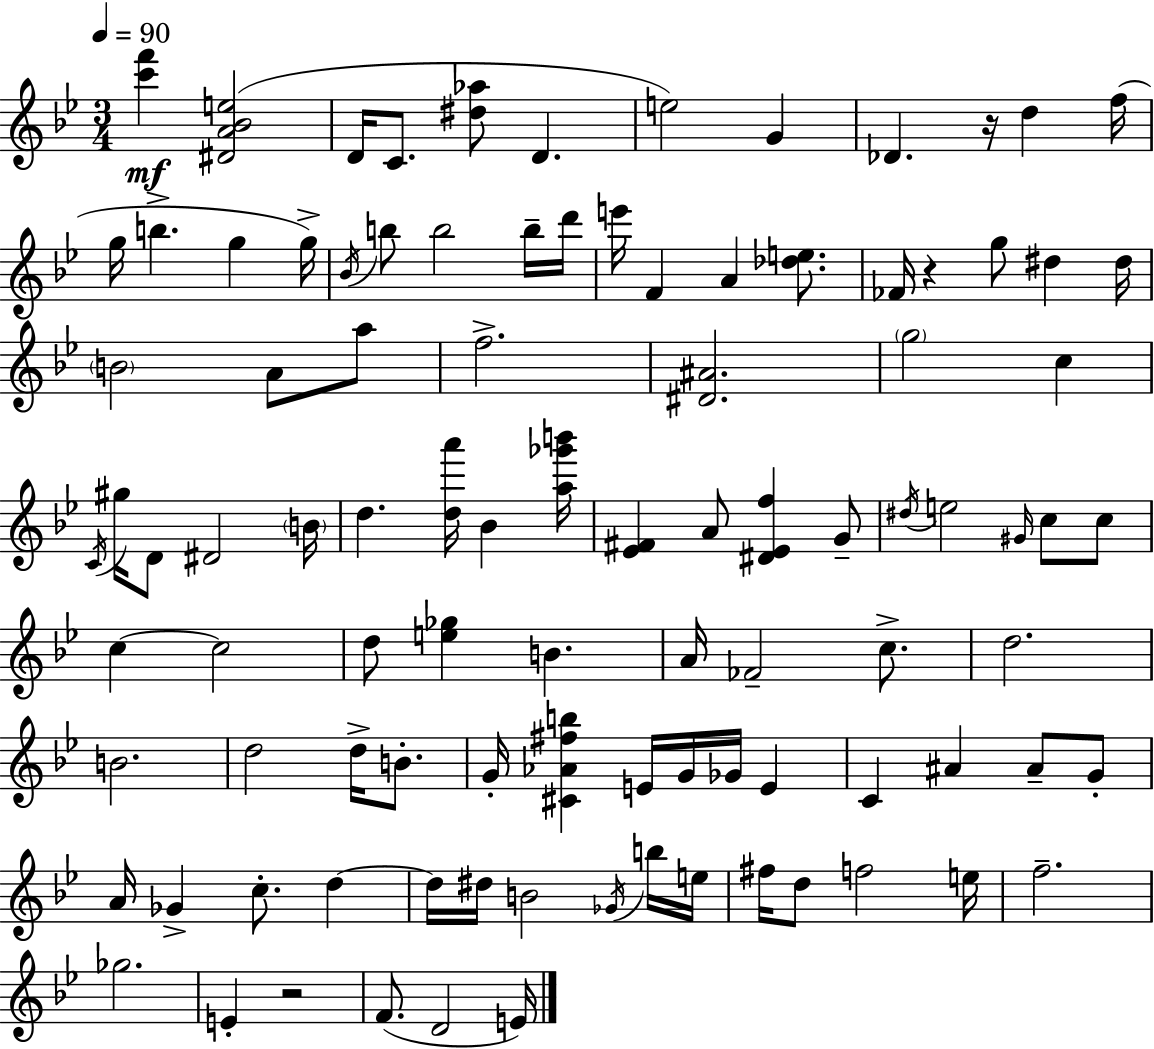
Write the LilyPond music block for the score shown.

{
  \clef treble
  \numericTimeSignature
  \time 3/4
  \key g \minor
  \tempo 4 = 90
  <c''' f'''>4\mf <dis' a' bes' e''>2( | d'16 c'8. <dis'' aes''>8 d'4. | e''2) g'4 | des'4. r16 d''4 f''16( | \break g''16 b''4.-> g''4 g''16->) | \acciaccatura { bes'16 } b''8 b''2 b''16-- d'''16 | e'''16 f'4 a'4 <des'' e''>8. | fes'16 r4 g''8 dis''4 dis''16 | \break \parenthesize b'2 a'8 a''8 | f''2.-> | <dis' ais'>2. | \parenthesize g''2 c''4 | \break \acciaccatura { c'16 } gis''16 d'8 dis'2 \parenthesize b'16 | d''4. <d'' a'''>16 bes'4 <a'' ges''' b'''>16 | <ees' fis'>4 a'8 <dis' ees' f''>4 g'8-- | \acciaccatura { dis''16 } e''2 \grace { gis'16 } c''8 c''8 | \break c''4~ c''2 | d''8 <e'' ges''>4 b'4. | a'16 fes'2-- c''8.-> | d''2. | \break b'2. | d''2 d''16-> b'8.-. | g'16-. <cis' aes' fis'' b''>4 e'16 g'16 ges'16 e'4 | c'4 ais'4 ais'8-- g'8-. | \break a'16 ges'4-> c''8.-. d''4~ | d''16 dis''16 b'2 \acciaccatura { ges'16 } b''16 e''16 | fis''16 d''8 f''2 e''16 | f''2.-- | \break ges''2. | e'4-. r2 | f'8.( d'2 e'16) | \bar "|."
}